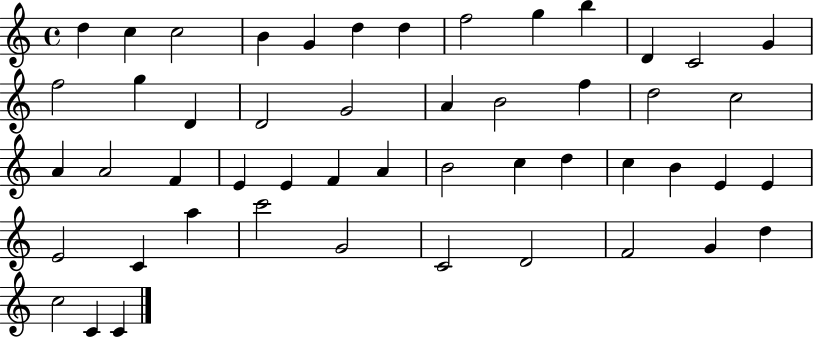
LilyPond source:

{
  \clef treble
  \time 4/4
  \defaultTimeSignature
  \key c \major
  d''4 c''4 c''2 | b'4 g'4 d''4 d''4 | f''2 g''4 b''4 | d'4 c'2 g'4 | \break f''2 g''4 d'4 | d'2 g'2 | a'4 b'2 f''4 | d''2 c''2 | \break a'4 a'2 f'4 | e'4 e'4 f'4 a'4 | b'2 c''4 d''4 | c''4 b'4 e'4 e'4 | \break e'2 c'4 a''4 | c'''2 g'2 | c'2 d'2 | f'2 g'4 d''4 | \break c''2 c'4 c'4 | \bar "|."
}